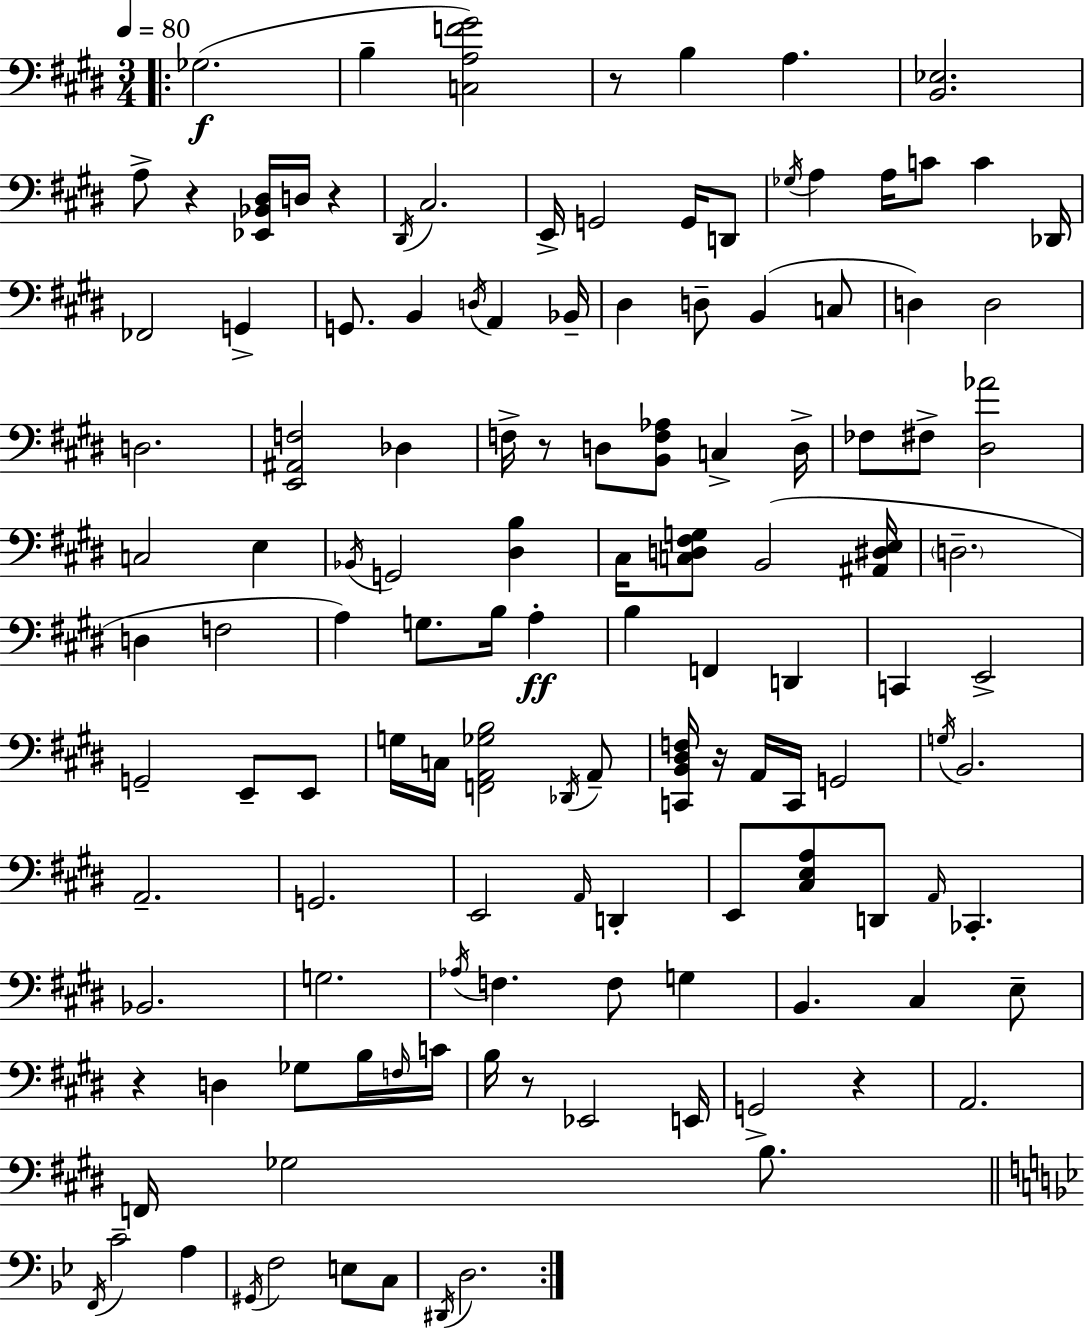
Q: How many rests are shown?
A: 8